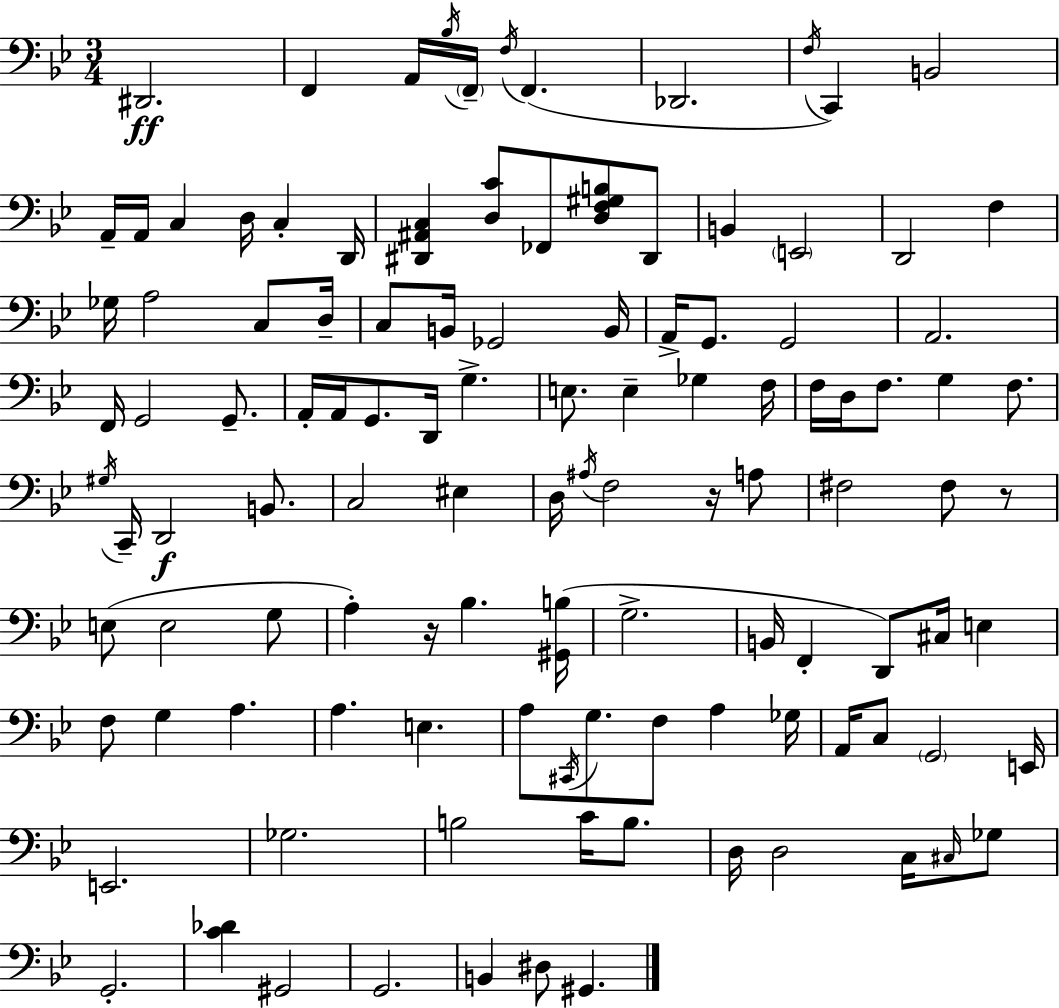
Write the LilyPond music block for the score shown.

{
  \clef bass
  \numericTimeSignature
  \time 3/4
  \key bes \major
  dis,2.\ff | f,4 a,16 \acciaccatura { bes16 } \parenthesize f,16-- \acciaccatura { f16 } f,4.( | des,2. | \acciaccatura { f16 }) c,4 b,2 | \break a,16-- a,16 c4 d16 c4-. d,16 | <dis, ais, c>4 <d c'>8 fes,8 <d f gis b>8 dis,8 | b,4 \parenthesize e,2 | d,2 f4 | \break ges16 a2 c8 d16-- | c8 b,16 ges,2 b,16 | a,16-> g,8. g,2 | a,2. | \break f,16 g,2 g,8.-- | a,16-. a,16 g,8. d,16 g4.-> | e8. e4-- ges4 f16 | f16 d16 f8. g4 f8. | \break \acciaccatura { gis16 } c,16-- d,2\f b,8. | c2 eis4 | d16 \acciaccatura { ais16 } f2 r16 a8 | fis2 fis8 r8 | \break e8( e2 g8 | a4-.) r16 bes4. <gis, b>16( | g2.-> | b,16 f,4-. d,8) cis16 e4 | \break f8 g4 a4. | a4. e4. | a8 \acciaccatura { cis,16 } g8. f8 a4 ges16 | a,16 c8 \parenthesize g,2 e,16 | \break e,2. | ges2. | b2 c'16 b8. | d16 d2 c16 \grace { cis16 } ges8 | \break g,2.-. | <c' des'>4 gis,2 | g,2. | b,4 dis8 gis,4. | \break \bar "|."
}